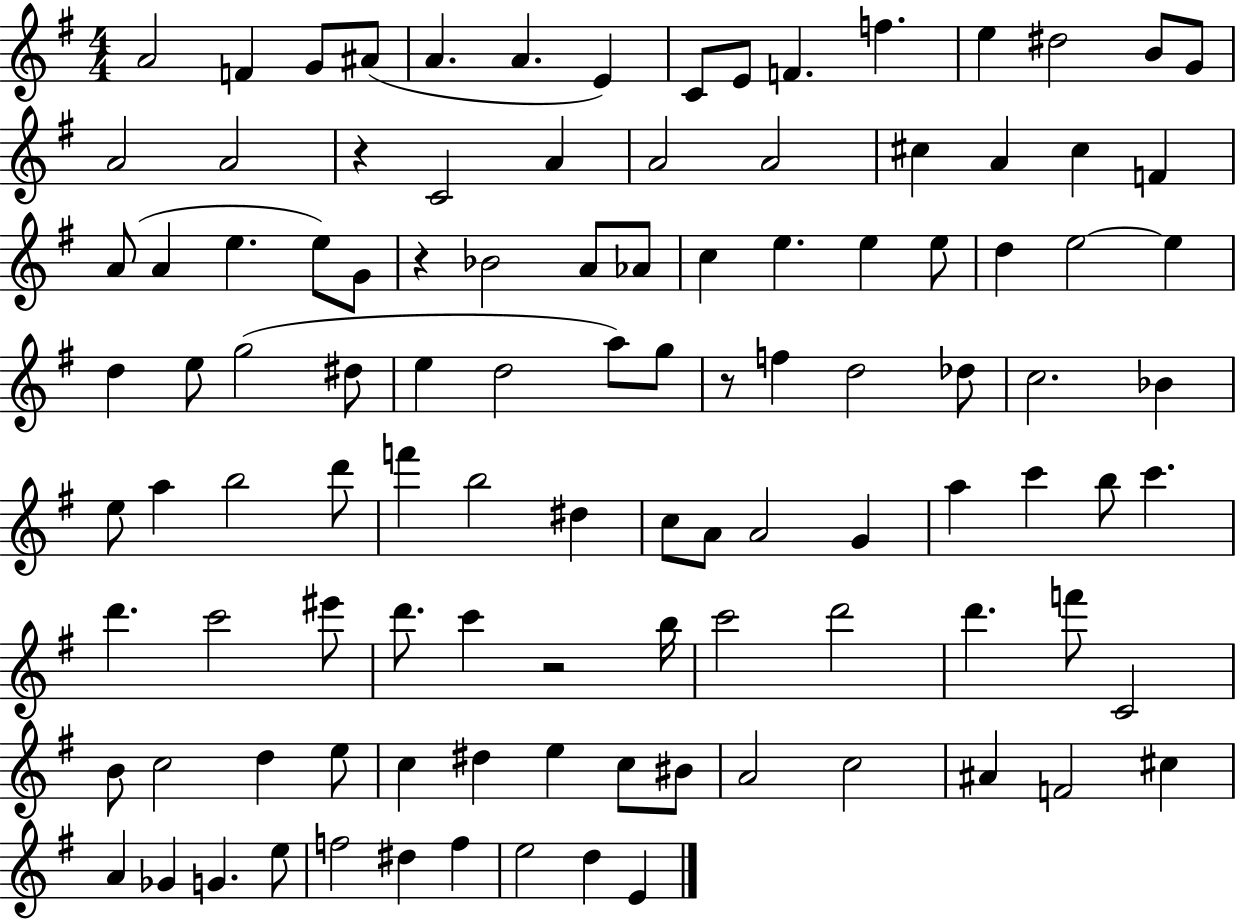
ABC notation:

X:1
T:
M:4/4
L:1/8
K:G
A4 =F2 G (^A | A3 A3 E2) | C E =F3 =f3 | e2 ^d4 B G |
A4 A4 | z2 C4 A2 | A4 A4 | ^c2 A2 ^c2 =F2 |
(A A2 e3 e) G | z2 _B4 A _A | c2 e3 e2 e | d2 e4- e2 |
d2 e (g4 ^d | e2 d4 a) g | z =f2 d4 _d | c6 _B2 |
e a2 b4 d' | =f'2 b4 ^d2 | c A A4 G2 | a2 c'2 b c'3 |
d'3 c'4 ^e' | d'3/2 c'2 z4 b/2 | c'4 d'4 | d'3 =f' C4 |
B c4 d2 e | c2 ^d2 e2 c ^B | A4 c4 | ^A2 =F4 ^c2 |
A2 _G2 =G3 e | =f4 ^d2 =f2 | e4 d2 E2 |]